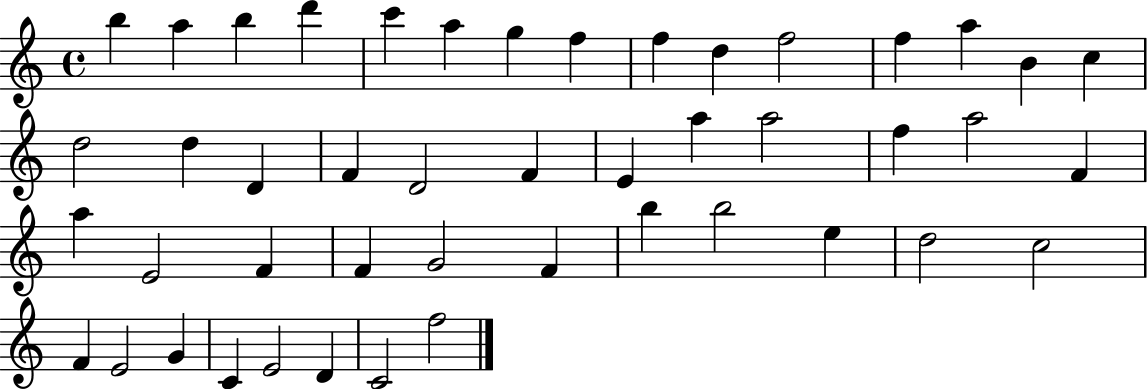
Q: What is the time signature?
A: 4/4